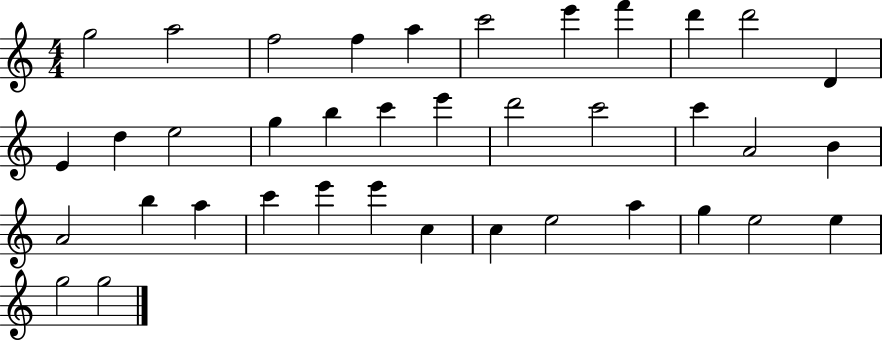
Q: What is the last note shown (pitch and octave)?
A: G5